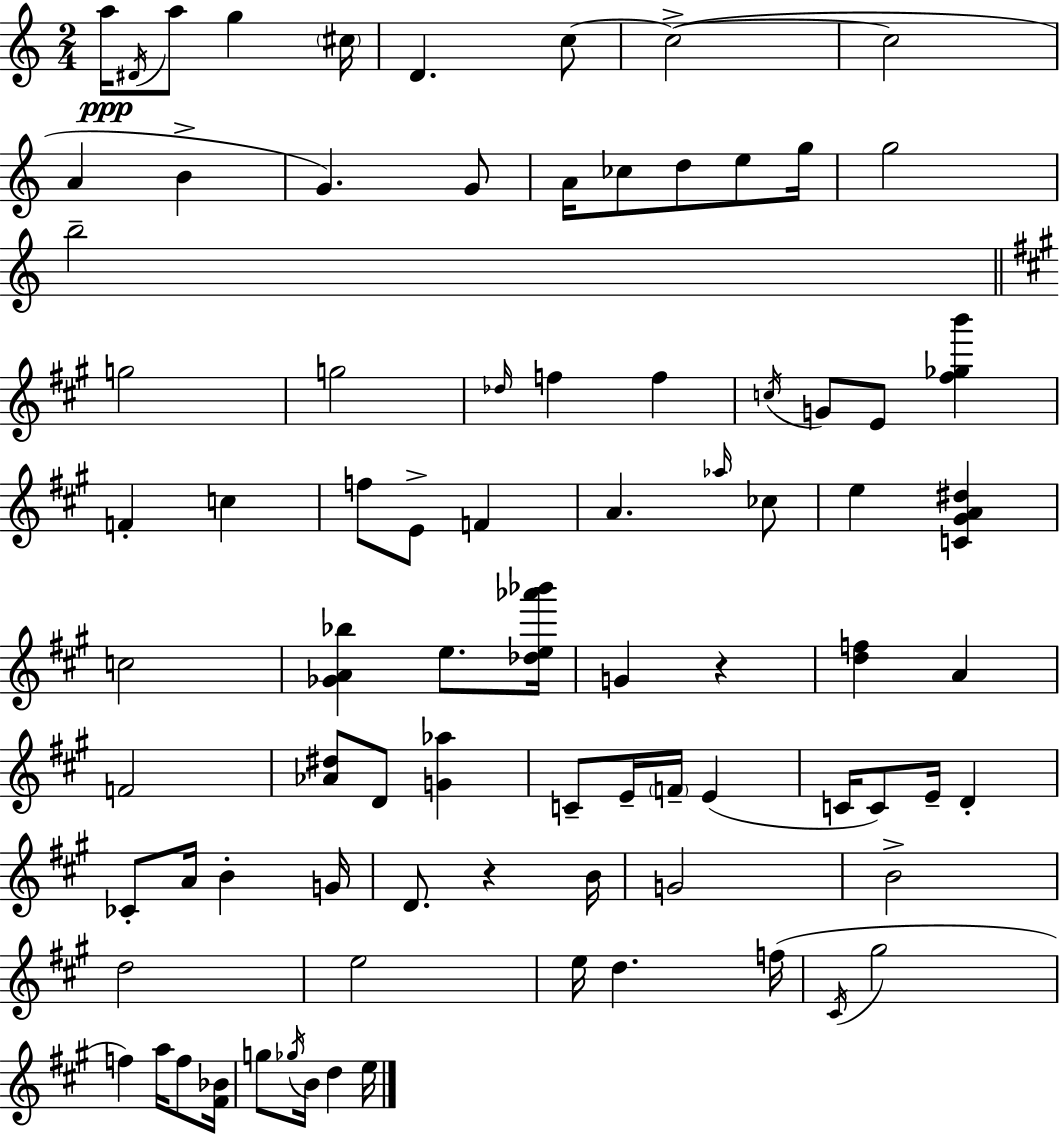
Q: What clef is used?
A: treble